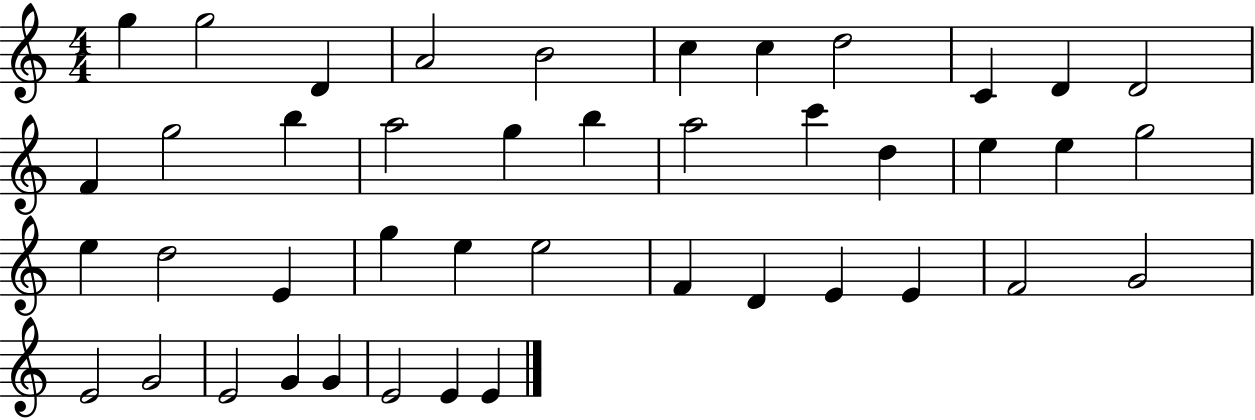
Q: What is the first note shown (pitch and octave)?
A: G5